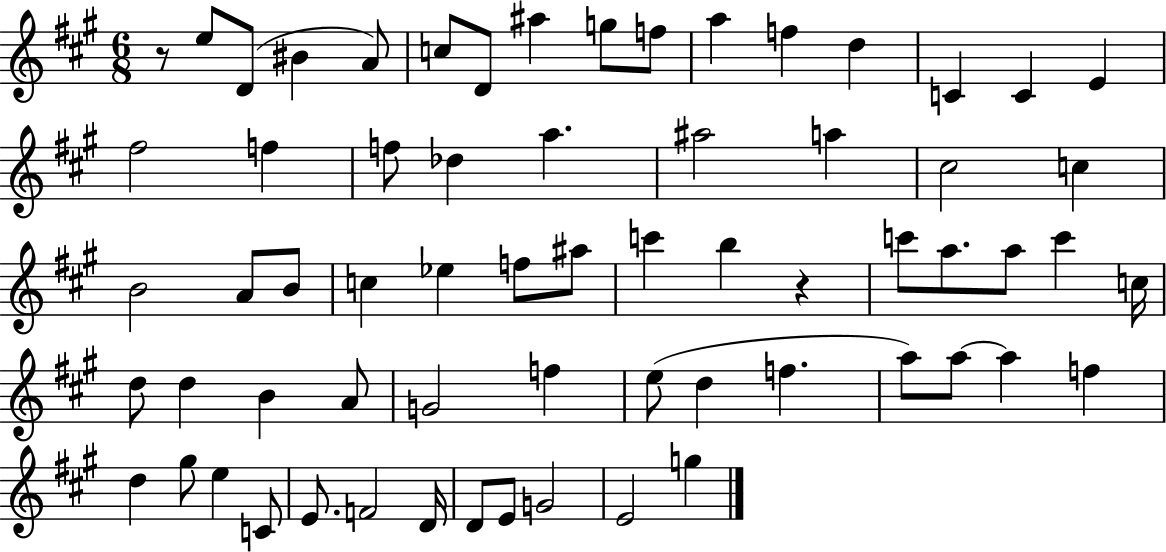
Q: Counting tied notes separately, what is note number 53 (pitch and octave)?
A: G#5